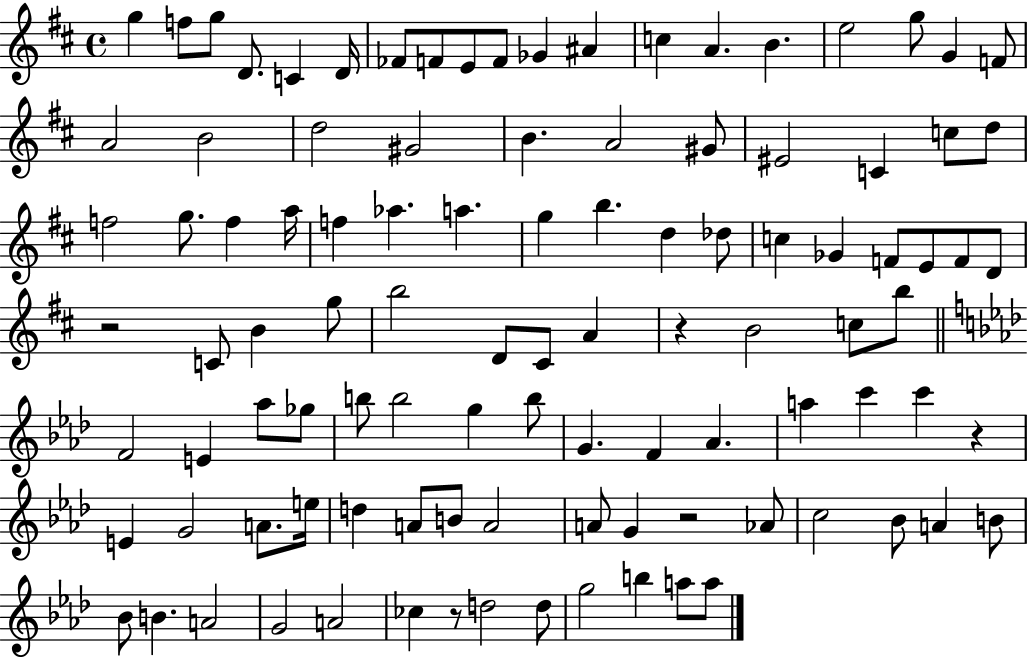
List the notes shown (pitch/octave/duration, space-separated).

G5/q F5/e G5/e D4/e. C4/q D4/s Fb4/e F4/e E4/e F4/e Gb4/q A#4/q C5/q A4/q. B4/q. E5/h G5/e G4/q F4/e A4/h B4/h D5/h G#4/h B4/q. A4/h G#4/e E#4/h C4/q C5/e D5/e F5/h G5/e. F5/q A5/s F5/q Ab5/q. A5/q. G5/q B5/q. D5/q Db5/e C5/q Gb4/q F4/e E4/e F4/e D4/e R/h C4/e B4/q G5/e B5/h D4/e C#4/e A4/q R/q B4/h C5/e B5/e F4/h E4/q Ab5/e Gb5/e B5/e B5/h G5/q B5/e G4/q. F4/q Ab4/q. A5/q C6/q C6/q R/q E4/q G4/h A4/e. E5/s D5/q A4/e B4/e A4/h A4/e G4/q R/h Ab4/e C5/h Bb4/e A4/q B4/e Bb4/e B4/q. A4/h G4/h A4/h Cb5/q R/e D5/h D5/e G5/h B5/q A5/e A5/e